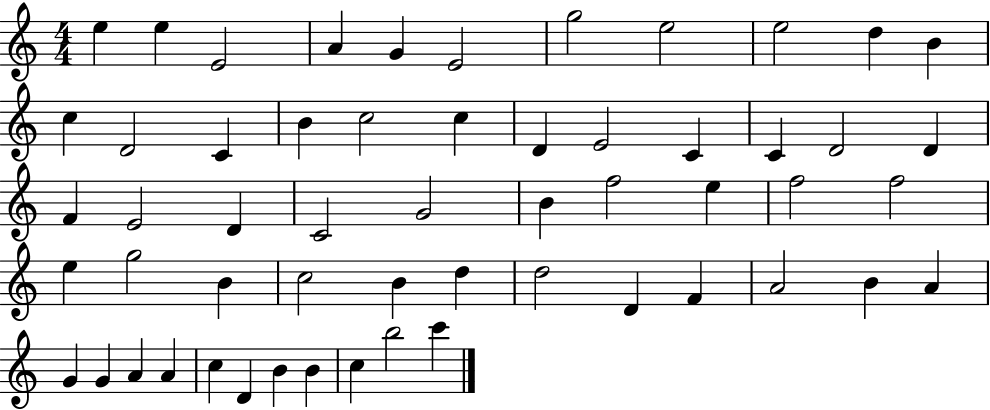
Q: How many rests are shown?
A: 0